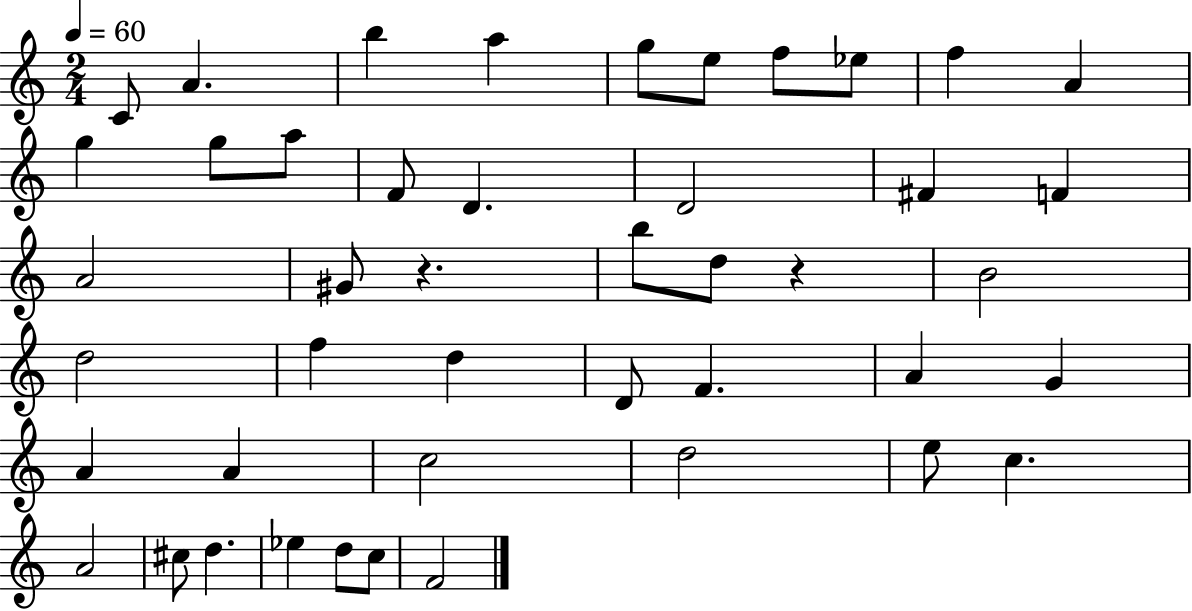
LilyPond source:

{
  \clef treble
  \numericTimeSignature
  \time 2/4
  \key c \major
  \tempo 4 = 60
  c'8 a'4. | b''4 a''4 | g''8 e''8 f''8 ees''8 | f''4 a'4 | \break g''4 g''8 a''8 | f'8 d'4. | d'2 | fis'4 f'4 | \break a'2 | gis'8 r4. | b''8 d''8 r4 | b'2 | \break d''2 | f''4 d''4 | d'8 f'4. | a'4 g'4 | \break a'4 a'4 | c''2 | d''2 | e''8 c''4. | \break a'2 | cis''8 d''4. | ees''4 d''8 c''8 | f'2 | \break \bar "|."
}